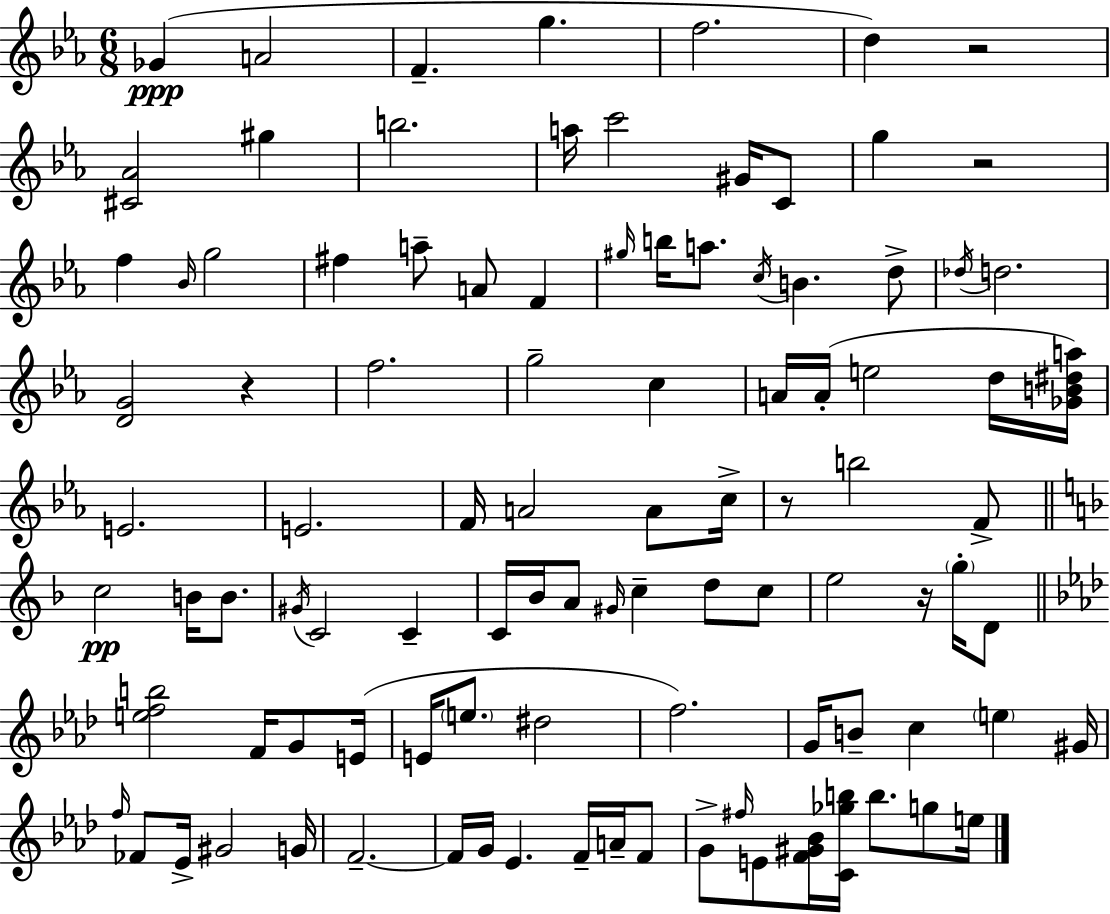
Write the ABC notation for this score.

X:1
T:
M:6/8
L:1/8
K:Eb
(!ppp!_G2 =A4 | !tenuto!F3 g3 | f6 | d2) z4 |
[^CA]4 ^g2 | =b6 | =a/2 c'4 ^G/2 C | g2 z4 |
f2 {B/2} g4 | ^f2 !tenuto!=a =A =F2 | {^g/2} =b/2 =a3/2 {/c/2} =B3 !accent!d | {/_d/2} =d6 |
[DG]4 z2 | f6 | !tenuto!g4 c2 | =A/2 (.=A/2 =e4 d/2 [_G=B^d=a]/2) |
=E6 | =E6 | F/2 =A4 =A !accent!c/2 | z =b4 !accent!F ||
K:Dm
!pp!c4 =B/2 =B3/2 | {/^G/2} C4 !tenuto!C2 | C/2 B/2 A {^G/2} !tenuto!c2 d c | e4 z/2 .g/2 D ||
K:Ab
[=ef=b]4 F/2 G (=E/2 | =E/2 =e3/2 ^d4 | f6) | G/2 !tenuto!=B c2 =e2 ^G/2 |
{f/2} _F !accent!E/2 ^G4 =G/2 | !tenuto!F6- | F/2 G/2 E3 !tenuto!F/2 !tenuto!=A/2 F | !accent!G {^f/2} =E [=F^GB]/2 [C_g=b]/2 =b3/2 =g =e/2 |]